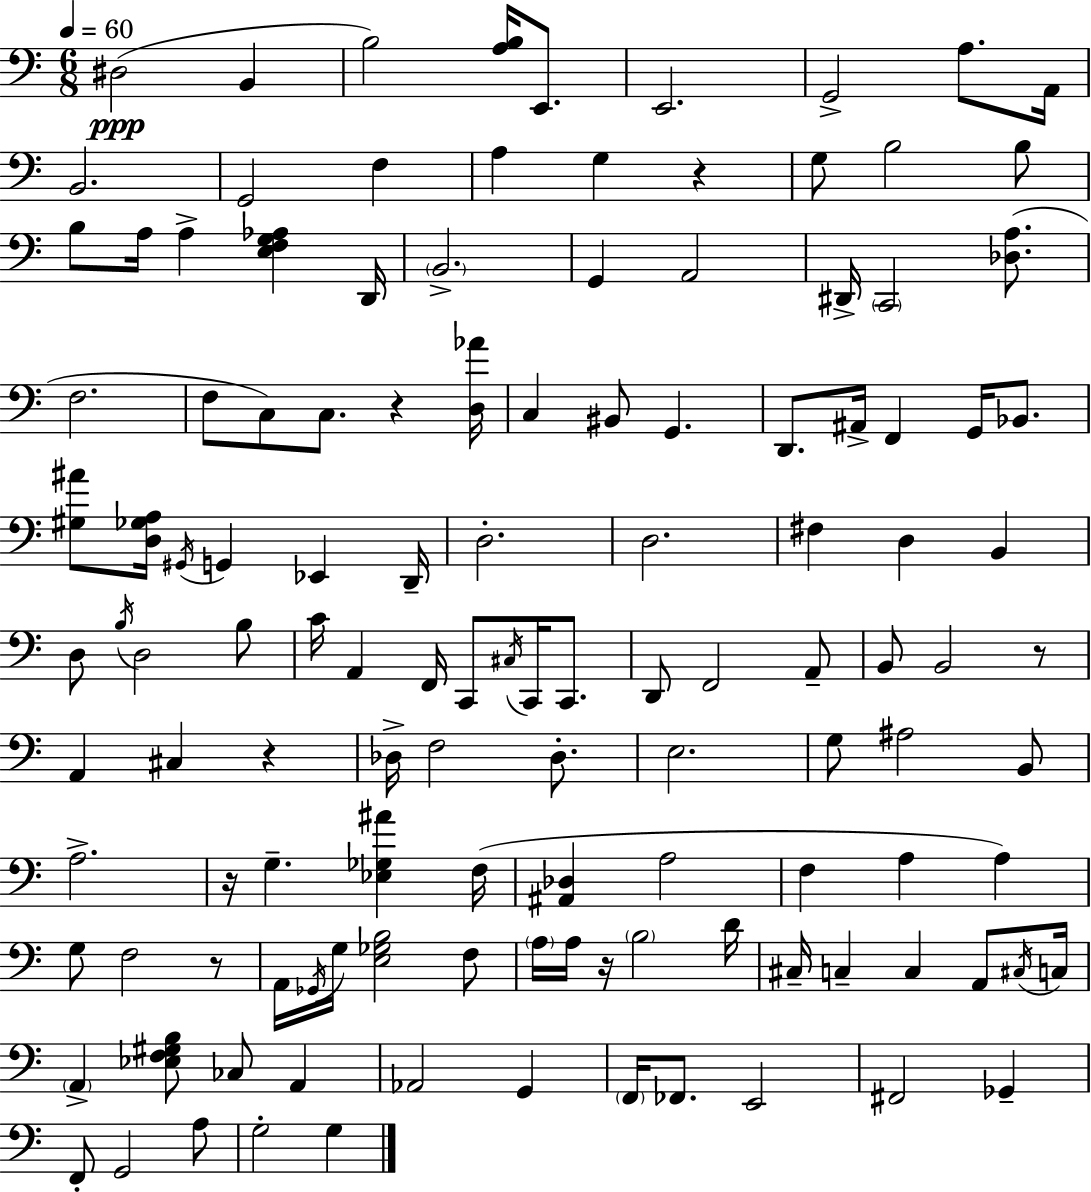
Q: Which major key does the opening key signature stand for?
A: C major